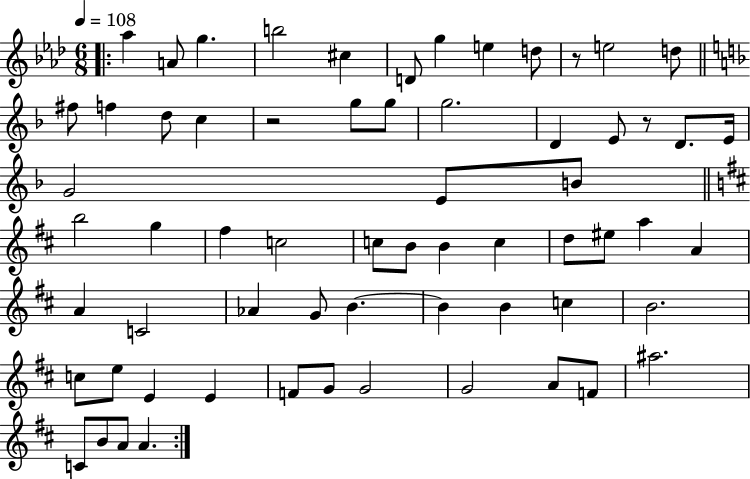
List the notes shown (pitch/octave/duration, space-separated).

Ab5/q A4/e G5/q. B5/h C#5/q D4/e G5/q E5/q D5/e R/e E5/h D5/e F#5/e F5/q D5/e C5/q R/h G5/e G5/e G5/h. D4/q E4/e R/e D4/e. E4/s G4/h E4/e B4/e B5/h G5/q F#5/q C5/h C5/e B4/e B4/q C5/q D5/e E#5/e A5/q A4/q A4/q C4/h Ab4/q G4/e B4/q. B4/q B4/q C5/q B4/h. C5/e E5/e E4/q E4/q F4/e G4/e G4/h G4/h A4/e F4/e A#5/h. C4/e B4/e A4/e A4/q.